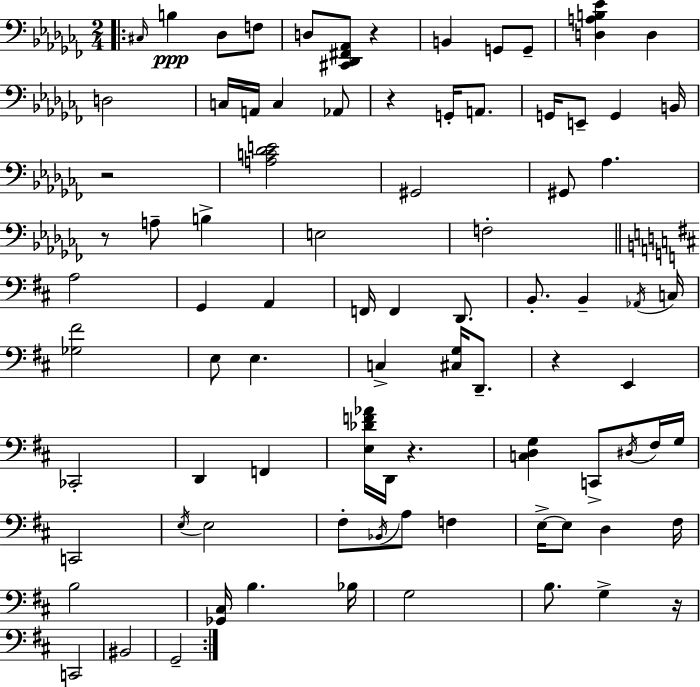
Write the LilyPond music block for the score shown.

{
  \clef bass
  \numericTimeSignature
  \time 2/4
  \key aes \minor
  \repeat volta 2 { \bar ".|:" \grace { cis16 }\ppp b4 des8 f8 | d8 <cis, des, fis, aes,>8 r4 | b,4 g,8 g,8-- | <d a b ees'>4 d4 | \break d2 | c16 a,16 c4 aes,8 | r4 g,16-. a,8. | g,16 e,8-- g,4 b,16 | \break r2 | <a c' des' e'>2 | gis,2 | gis,8 aes4. | \break r8 a8-- b4-> | e2 | f2-. | \bar "||" \break \key d \major a2 | g,4 a,4 | f,16 f,4 d,8. | b,8.-. b,4-- \acciaccatura { aes,16 } c16 | \break <ges fis'>2 | e8 e4. | c4-> <cis g>16 d,8.-- | r4 e,4 | \break ces,2-. | d,4 f,4 | <e des' f' aes'>16 d,16 r4. | <c d g>4 c,8-> \acciaccatura { dis16 } fis16 g16 | \break c,2 | \acciaccatura { e16 } e2 | fis8-. \acciaccatura { bes,16 } a8 f4 | e16->~ e8 d4 fis16 | \break b2 | <ges, cis>16 b4. bes16 | g2 | b8. g4-> r16 | \break c,2 | bis,2 | g,2-- | }
}